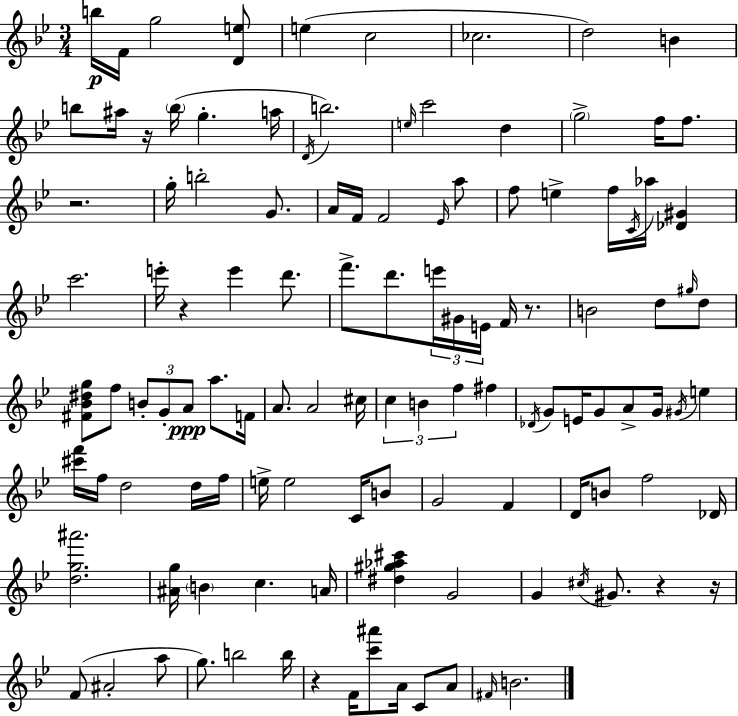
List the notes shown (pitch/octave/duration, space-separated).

B5/s F4/s G5/h [D4,E5]/e E5/q C5/h Cb5/h. D5/h B4/q B5/e A#5/s R/s B5/s G5/q. A5/s {D4/s} B5/h. {E5/s} C6/h D5/q G5/h F5/s F5/e. R/h. G5/s B5/h G4/e. A4/s F4/s F4/h {Eb4/s} A5/e F5/e E5/q F5/s {C4/s} Ab5/s [Db4,G#4]/q C6/h. E6/s R/q E6/q D6/e. F6/e. D6/e. 3(E6/s G#4/s E4/s) F4/s R/e. B4/h D5/e {G#5/s} D5/e [F#4,Bb4,D#5,G5]/e F5/e 3(B4/e G4/e A4/e) A5/e. F4/s A4/e. A4/h C#5/s 3(C5/q B4/q F5/q) F#5/q {Db4/s} G4/e E4/s G4/e A4/e G4/s {G#4/s} E5/q [C#6,F6]/s F5/s D5/h D5/s F5/s E5/s E5/h C4/s B4/e G4/h F4/q D4/s B4/e F5/h Db4/s [D5,G5,A#6]/h. [A#4,G5]/s B4/q C5/q. A4/s [D#5,G#5,Ab5,C#6]/q G4/h G4/q {C#5/s} G#4/e. R/q R/s F4/e A#4/h A5/e G5/e. B5/h B5/s R/q F4/s [C6,A#6]/e A4/s C4/e A4/e {F#4/s} B4/h.